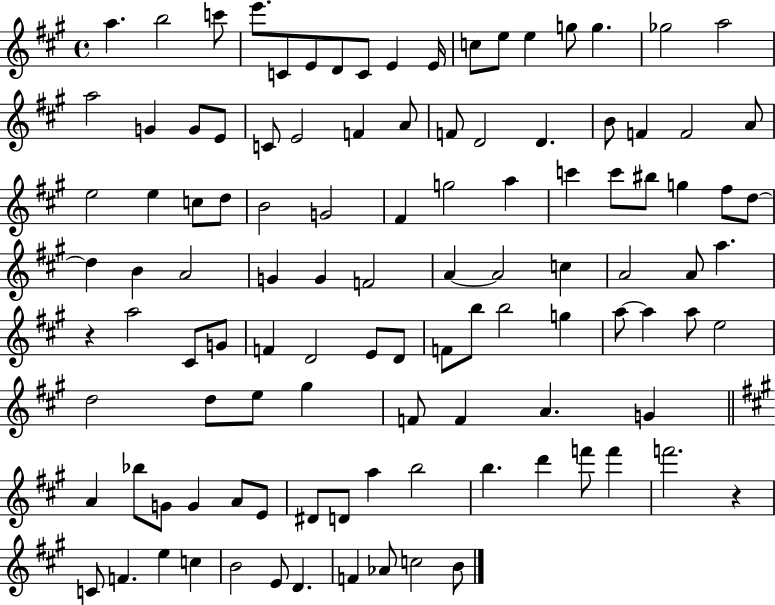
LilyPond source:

{
  \clef treble
  \time 4/4
  \defaultTimeSignature
  \key a \major
  a''4. b''2 c'''8 | e'''8. c'8 e'8 d'8 c'8 e'4 e'16 | c''8 e''8 e''4 g''8 g''4. | ges''2 a''2 | \break a''2 g'4 g'8 e'8 | c'8 e'2 f'4 a'8 | f'8 d'2 d'4. | b'8 f'4 f'2 a'8 | \break e''2 e''4 c''8 d''8 | b'2 g'2 | fis'4 g''2 a''4 | c'''4 c'''8 bis''8 g''4 fis''8 d''8~ | \break d''4 b'4 a'2 | g'4 g'4 f'2 | a'4~ a'2 c''4 | a'2 a'8 a''4. | \break r4 a''2 cis'8 g'8 | f'4 d'2 e'8 d'8 | f'8 b''8 b''2 g''4 | a''8~ a''4 a''8 e''2 | \break d''2 d''8 e''8 gis''4 | f'8 f'4 a'4. g'4 | \bar "||" \break \key a \major a'4 bes''8 g'8 g'4 a'8 e'8 | dis'8 d'8 a''4 b''2 | b''4. d'''4 f'''8 f'''4 | f'''2. r4 | \break c'8 f'4. e''4 c''4 | b'2 e'8 d'4. | f'4 aes'8 c''2 b'8 | \bar "|."
}